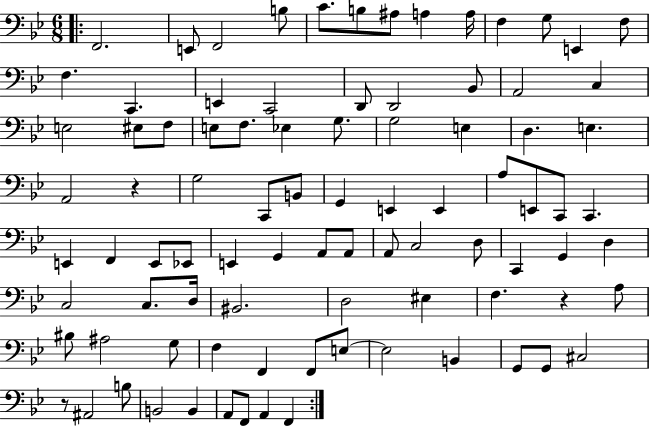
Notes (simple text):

F2/h. E2/e F2/h B3/e C4/e. B3/e A#3/e A3/q A3/s F3/q G3/e E2/q F3/e F3/q. C2/q. E2/q C2/h D2/e D2/h Bb2/e A2/h C3/q E3/h E#3/e F3/e E3/e F3/e. Eb3/q G3/e. G3/h E3/q D3/q. E3/q. A2/h R/q G3/h C2/e B2/e G2/q E2/q E2/q A3/e E2/e C2/e C2/q. E2/q F2/q E2/e Eb2/e E2/q G2/q A2/e A2/e A2/e C3/h D3/e C2/q G2/q D3/q C3/h C3/e. D3/s B#2/h. D3/h E#3/q F3/q. R/q A3/e B#3/e A#3/h G3/e F3/q F2/q F2/e E3/e E3/h B2/q G2/e G2/e C#3/h R/e A#2/h B3/e B2/h B2/q A2/e F2/e A2/q F2/q